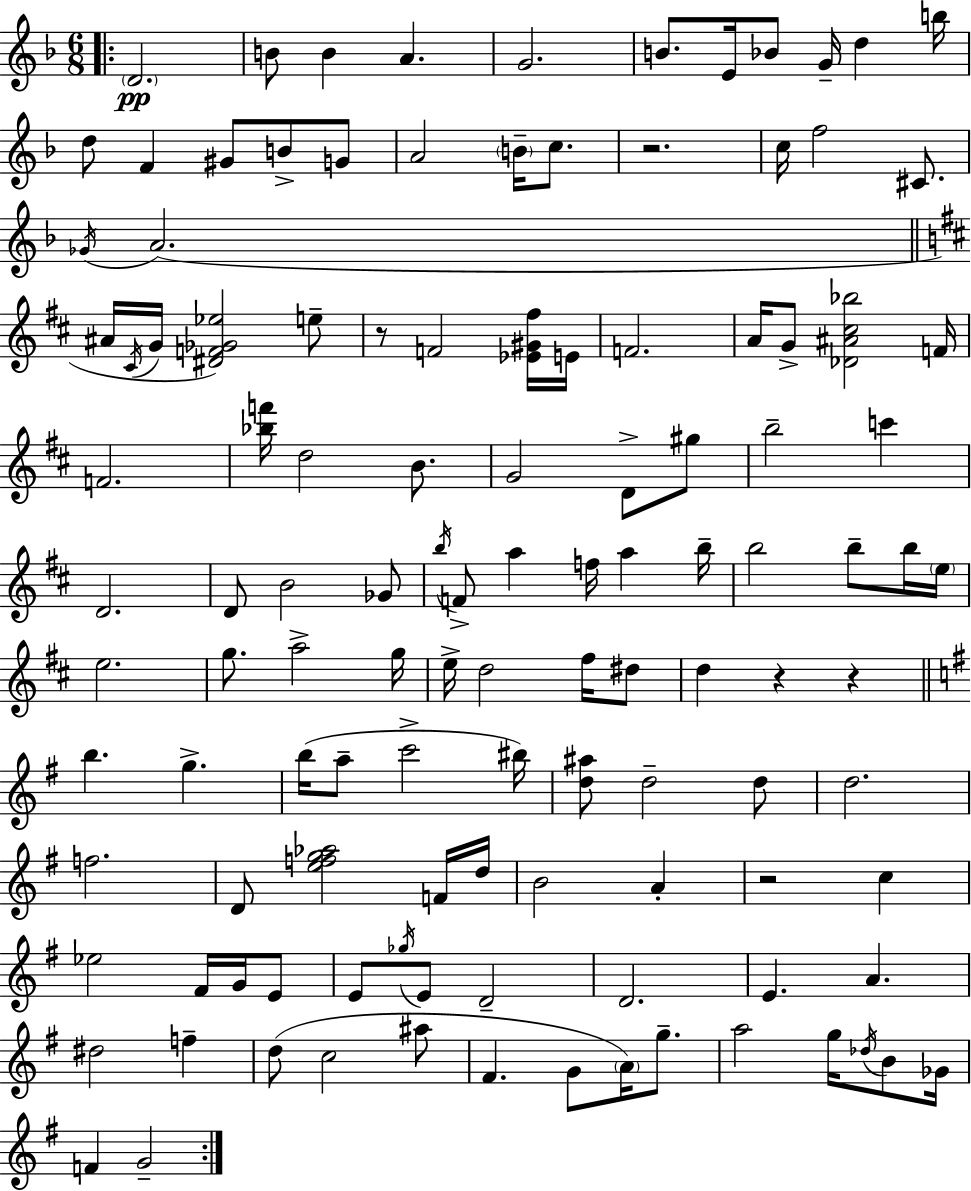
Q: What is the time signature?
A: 6/8